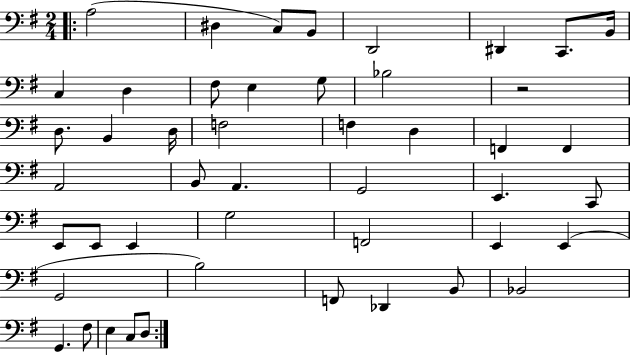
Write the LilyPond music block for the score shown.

{
  \clef bass
  \numericTimeSignature
  \time 2/4
  \key g \major
  \repeat volta 2 { \bar ".|:" a2( | dis4 c8) b,8 | d,2 | dis,4 c,8. b,16 | \break c4 d4 | fis8 e4 g8 | bes2 | r2 | \break d8. b,4 d16 | f2 | f4 d4 | f,4 f,4 | \break a,2 | b,8 a,4. | g,2 | e,4. c,8 | \break e,8 e,8 e,4 | g2 | f,2 | e,4 e,4( | \break g,2 | b2) | f,8 des,4 b,8 | bes,2 | \break g,4. fis8 | e4 c8 d8 | }
}